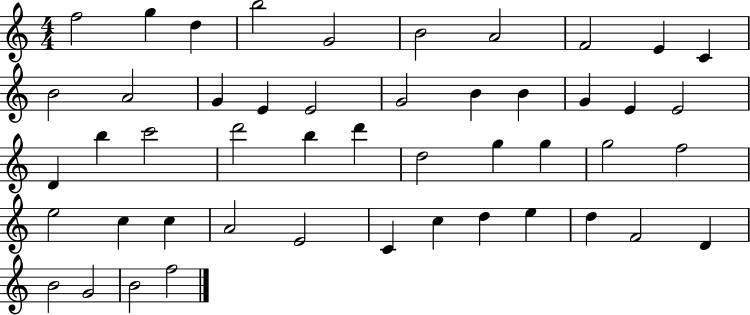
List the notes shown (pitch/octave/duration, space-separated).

F5/h G5/q D5/q B5/h G4/h B4/h A4/h F4/h E4/q C4/q B4/h A4/h G4/q E4/q E4/h G4/h B4/q B4/q G4/q E4/q E4/h D4/q B5/q C6/h D6/h B5/q D6/q D5/h G5/q G5/q G5/h F5/h E5/h C5/q C5/q A4/h E4/h C4/q C5/q D5/q E5/q D5/q F4/h D4/q B4/h G4/h B4/h F5/h